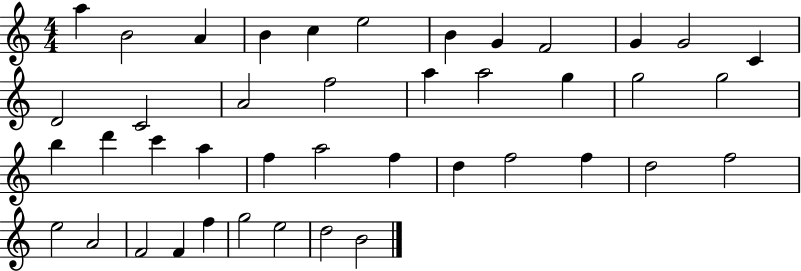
A5/q B4/h A4/q B4/q C5/q E5/h B4/q G4/q F4/h G4/q G4/h C4/q D4/h C4/h A4/h F5/h A5/q A5/h G5/q G5/h G5/h B5/q D6/q C6/q A5/q F5/q A5/h F5/q D5/q F5/h F5/q D5/h F5/h E5/h A4/h F4/h F4/q F5/q G5/h E5/h D5/h B4/h